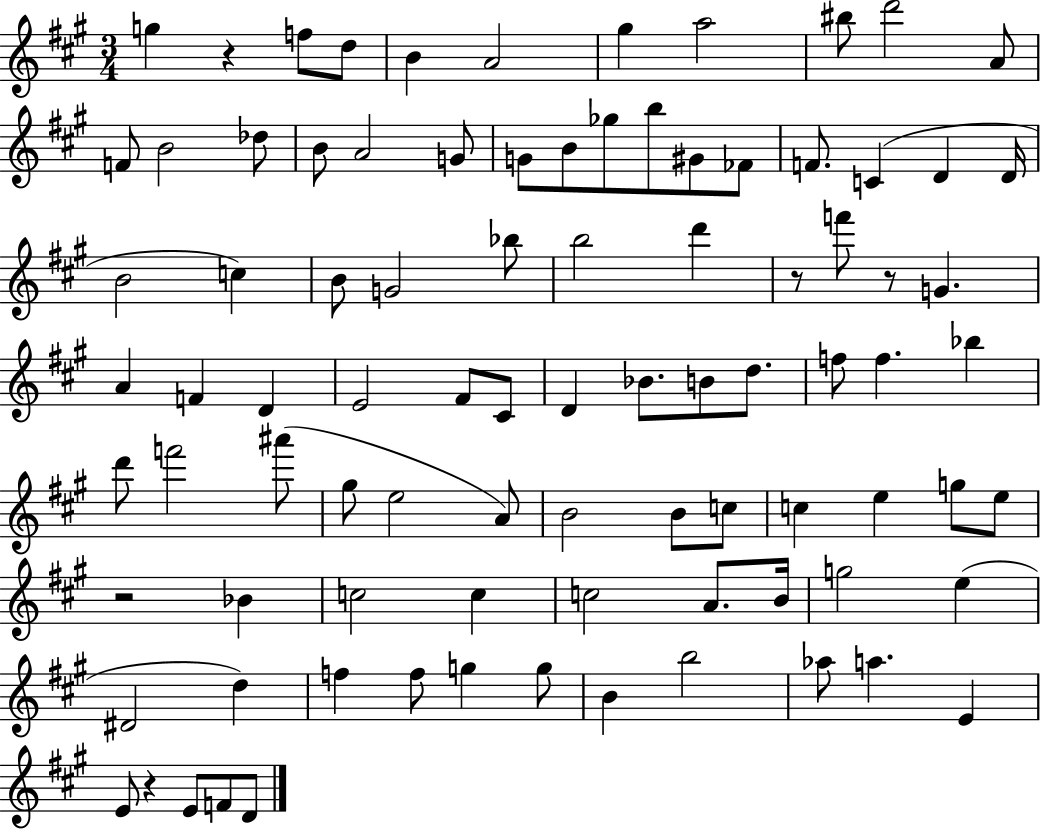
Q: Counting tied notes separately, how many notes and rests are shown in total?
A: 89